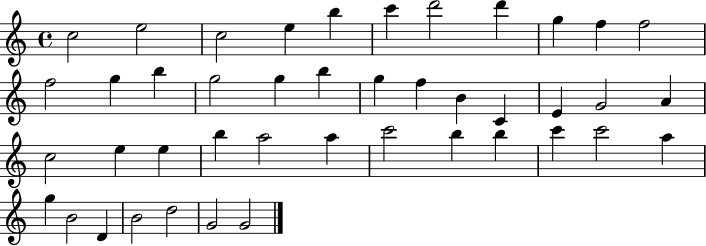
{
  \clef treble
  \time 4/4
  \defaultTimeSignature
  \key c \major
  c''2 e''2 | c''2 e''4 b''4 | c'''4 d'''2 d'''4 | g''4 f''4 f''2 | \break f''2 g''4 b''4 | g''2 g''4 b''4 | g''4 f''4 b'4 c'4 | e'4 g'2 a'4 | \break c''2 e''4 e''4 | b''4 a''2 a''4 | c'''2 b''4 b''4 | c'''4 c'''2 a''4 | \break g''4 b'2 d'4 | b'2 d''2 | g'2 g'2 | \bar "|."
}